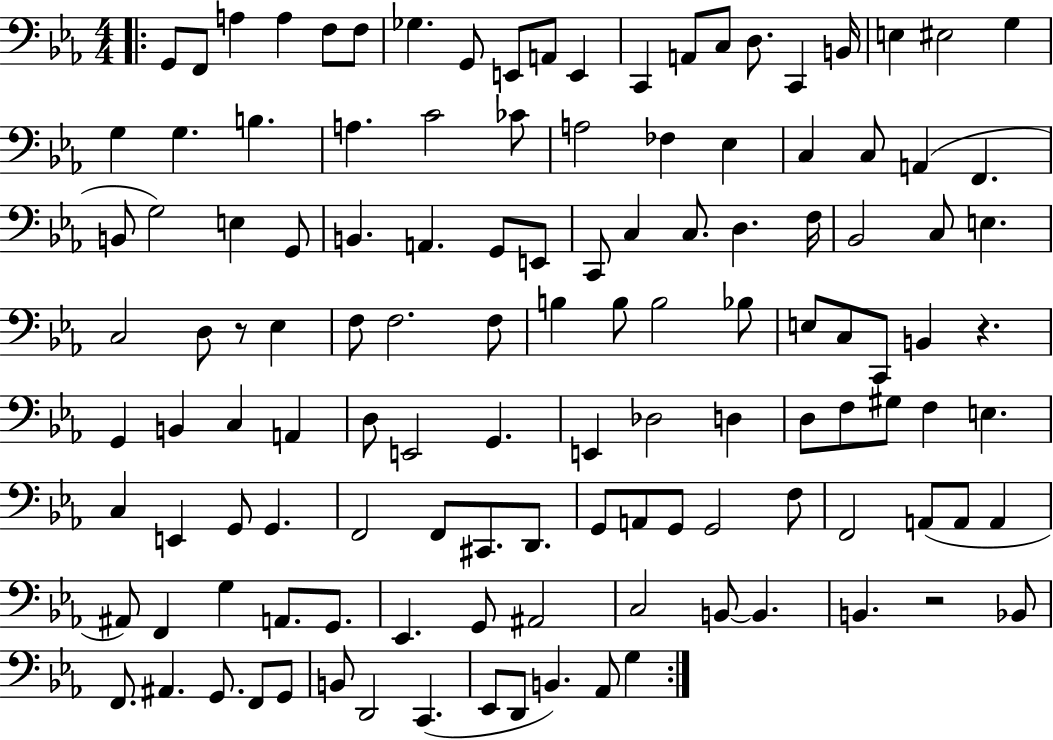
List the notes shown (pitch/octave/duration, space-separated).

G2/e F2/e A3/q A3/q F3/e F3/e Gb3/q. G2/e E2/e A2/e E2/q C2/q A2/e C3/e D3/e. C2/q B2/s E3/q E#3/h G3/q G3/q G3/q. B3/q. A3/q. C4/h Cb4/e A3/h Fb3/q Eb3/q C3/q C3/e A2/q F2/q. B2/e G3/h E3/q G2/e B2/q. A2/q. G2/e E2/e C2/e C3/q C3/e. D3/q. F3/s Bb2/h C3/e E3/q. C3/h D3/e R/e Eb3/q F3/e F3/h. F3/e B3/q B3/e B3/h Bb3/e E3/e C3/e C2/e B2/q R/q. G2/q B2/q C3/q A2/q D3/e E2/h G2/q. E2/q Db3/h D3/q D3/e F3/e G#3/e F3/q E3/q. C3/q E2/q G2/e G2/q. F2/h F2/e C#2/e. D2/e. G2/e A2/e G2/e G2/h F3/e F2/h A2/e A2/e A2/q A#2/e F2/q G3/q A2/e. G2/e. Eb2/q. G2/e A#2/h C3/h B2/e B2/q. B2/q. R/h Bb2/e F2/e. A#2/q. G2/e. F2/e G2/e B2/e D2/h C2/q. Eb2/e D2/e B2/q. Ab2/e G3/q